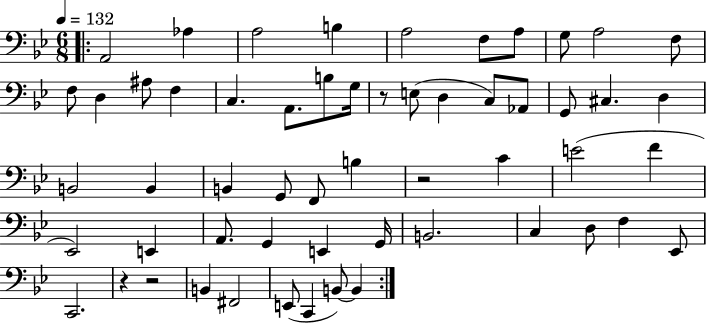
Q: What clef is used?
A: bass